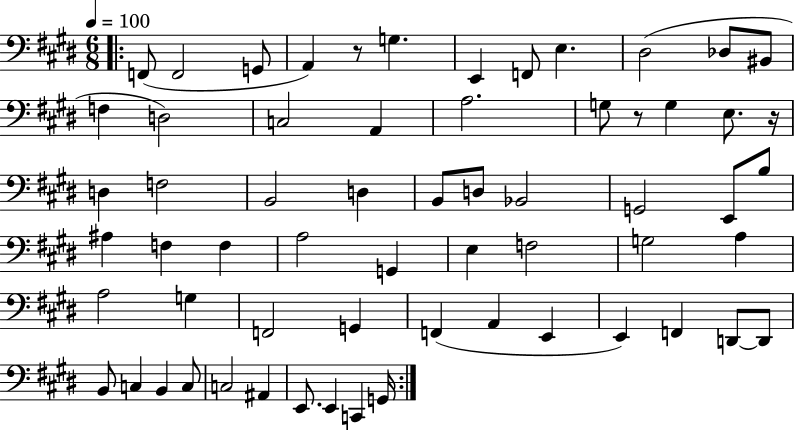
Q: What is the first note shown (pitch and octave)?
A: F2